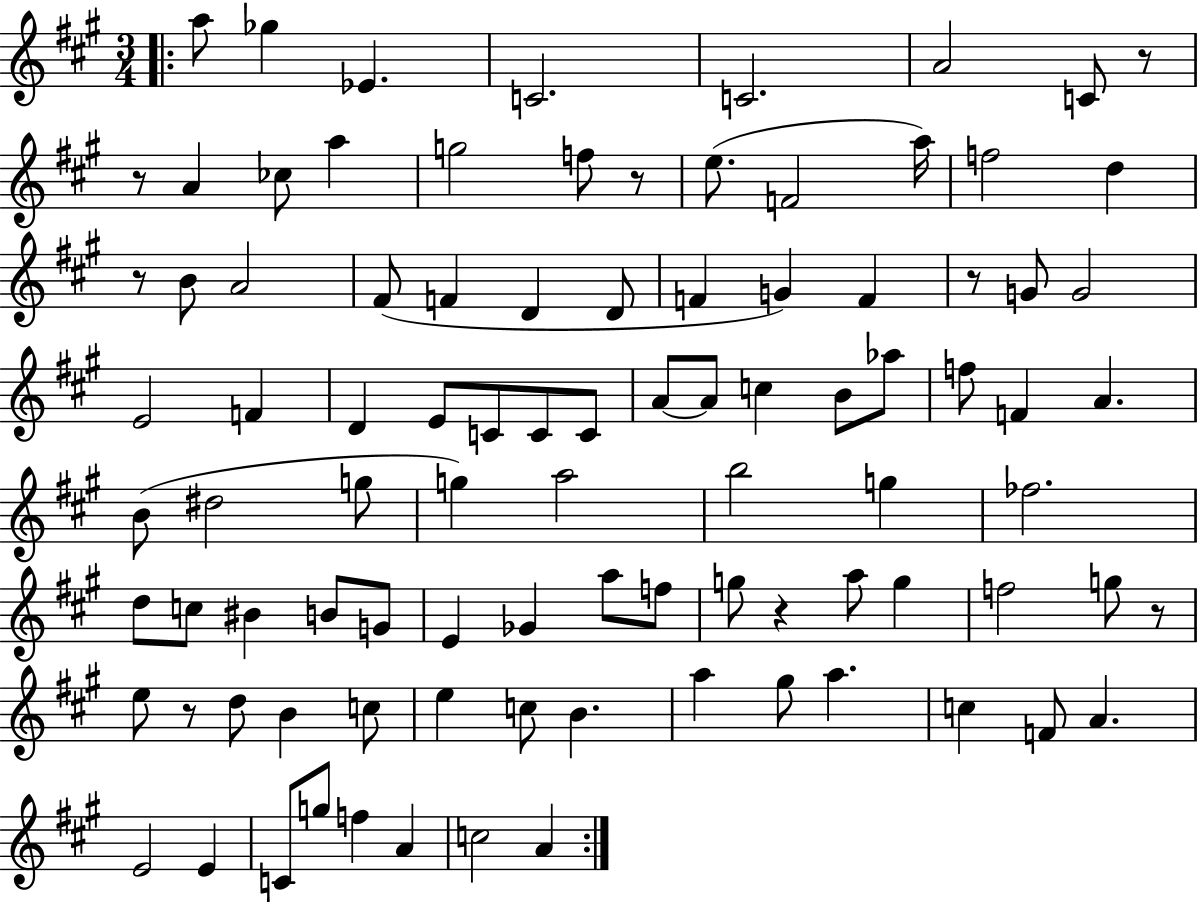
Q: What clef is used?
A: treble